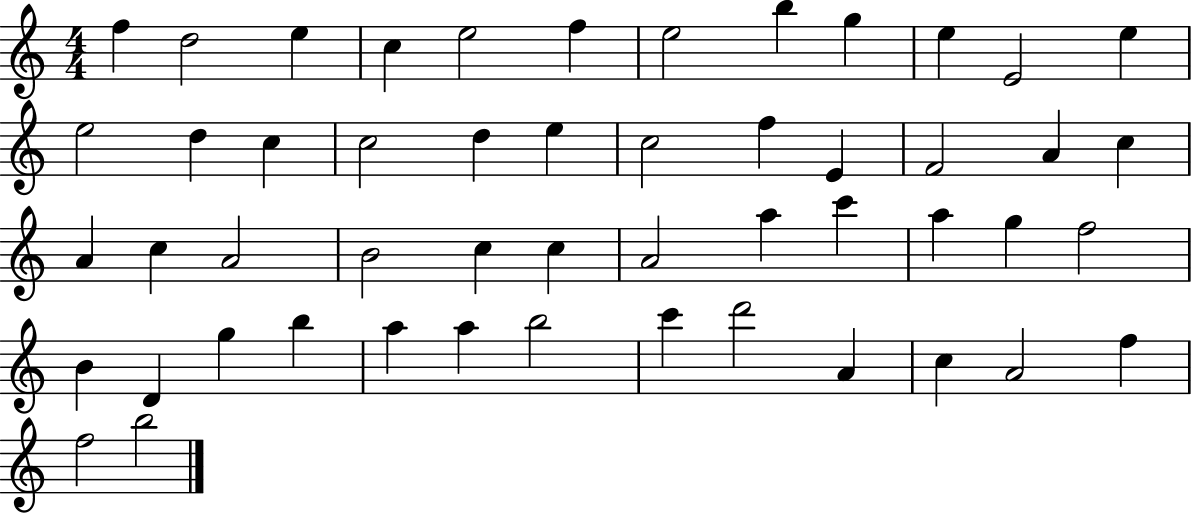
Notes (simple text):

F5/q D5/h E5/q C5/q E5/h F5/q E5/h B5/q G5/q E5/q E4/h E5/q E5/h D5/q C5/q C5/h D5/q E5/q C5/h F5/q E4/q F4/h A4/q C5/q A4/q C5/q A4/h B4/h C5/q C5/q A4/h A5/q C6/q A5/q G5/q F5/h B4/q D4/q G5/q B5/q A5/q A5/q B5/h C6/q D6/h A4/q C5/q A4/h F5/q F5/h B5/h